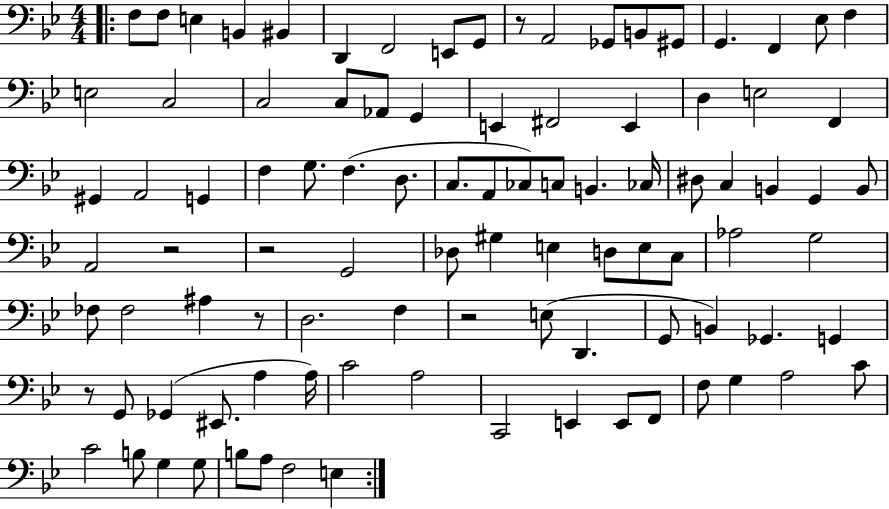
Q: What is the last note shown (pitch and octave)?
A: E3